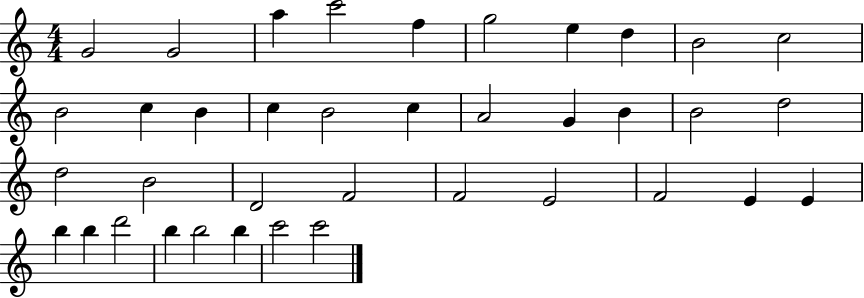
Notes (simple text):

G4/h G4/h A5/q C6/h F5/q G5/h E5/q D5/q B4/h C5/h B4/h C5/q B4/q C5/q B4/h C5/q A4/h G4/q B4/q B4/h D5/h D5/h B4/h D4/h F4/h F4/h E4/h F4/h E4/q E4/q B5/q B5/q D6/h B5/q B5/h B5/q C6/h C6/h